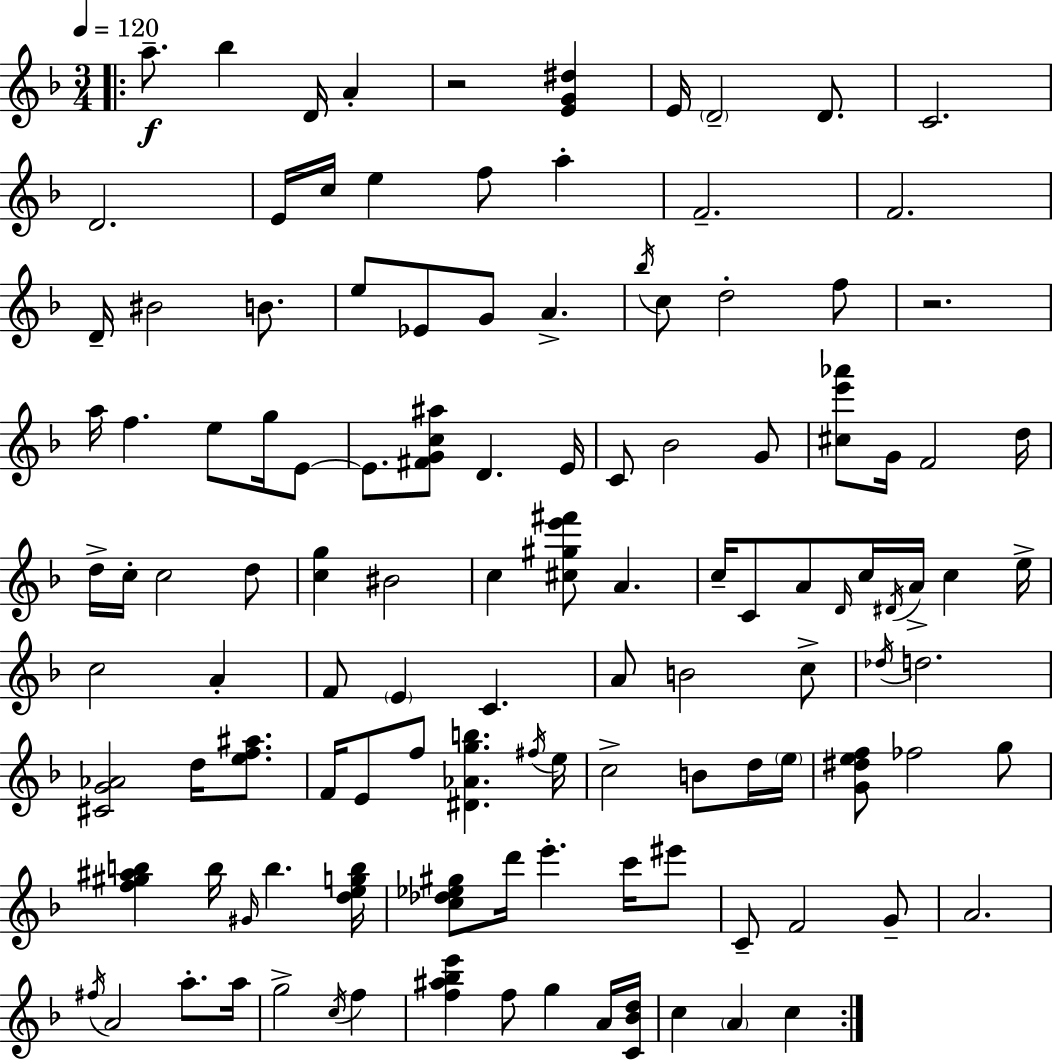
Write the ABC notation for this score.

X:1
T:
M:3/4
L:1/8
Q:1/4=120
K:F
|: !f!!tenuto!a3/2 b2 D/2 .A2 | z4 [EG^d]2 | E/2 !tenuto!D4 D3/2 | C6 |
D6 | E/2 c/2 e2 f .a2 | !tenuto!F6 | F6 |
!tenuto!D/2 ^B4 =B3/2 | e _E G !accent!A3 | {/b/2} c .d4 f | z6 |
a/2 f3 e g/2 E- | E3/2 [^FGc^a] D3 E/2 | C B4 G | [^ce'_a'] G/2 F4 d/2 |
!accent!d/2 .c/2 c4 d | [cg]2 ^B4 | c2 [^c^ge'^f'] A3 | !tenuto!c/2 C A {D/2} c/2 {/^D/2} !accent!A/2 c2 !accent!e/2 |
c4 .A2 | F E2 C3 | A =B4 !accent!c | {/_d/2} =d6 |
[^CG_A]4 d/2 [ef^a]3/2 | F/2 E f [^D_Ag=b]3 {/^f/2} e/2 | !accent!c4 =B d/2 e/2 | [G^def] _f4 g |
[f^g^a=b]2 =b/2 {^G/2} =b3 [de=g=b]/2 | [c_d_e^g] =d'/2 .=e'3 c'/2 ^e' | !tenuto!C F4 !tenuto!G | A6 |
{/^f/2} A4 .a3/2 a/2 | !accent!g4 {/c/2} f2 | [f^abe']2 f g2 =A/2 [CBd]/2 | c2 A2 c2 :|